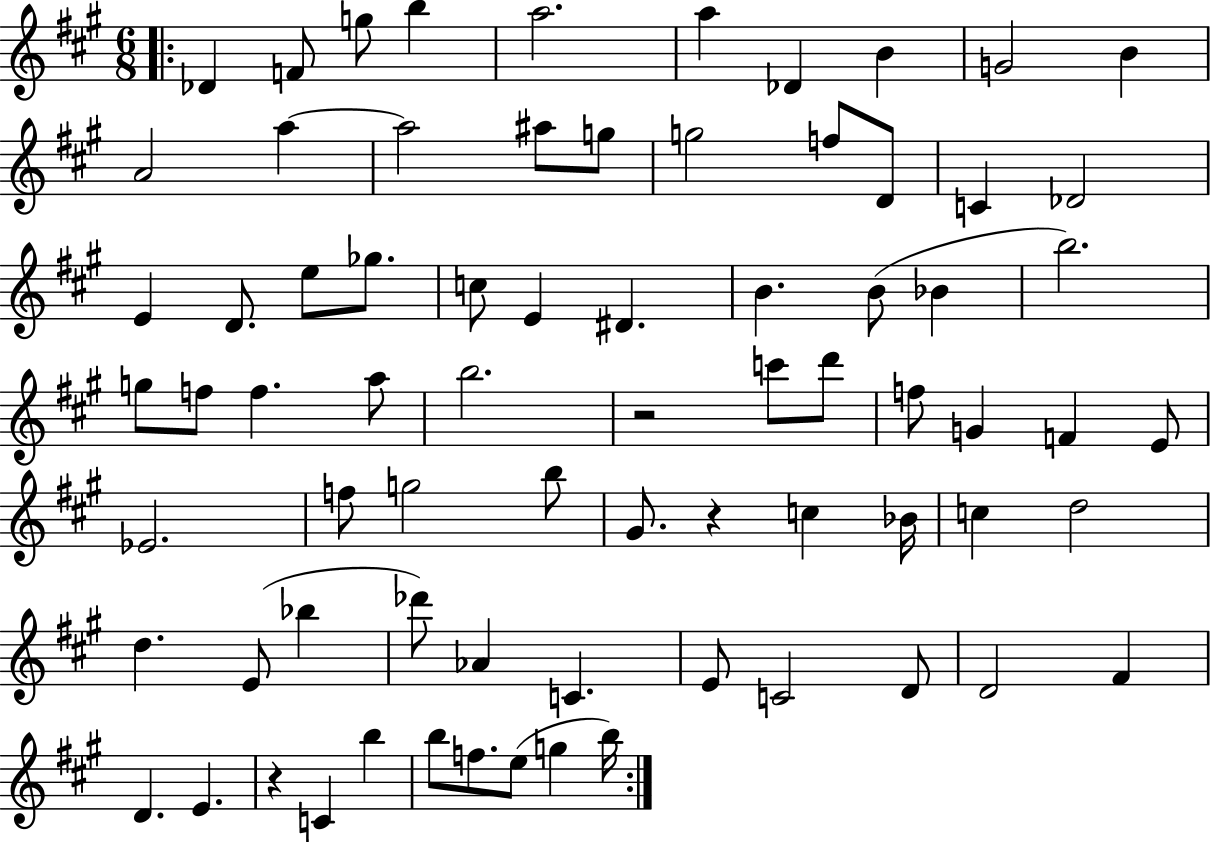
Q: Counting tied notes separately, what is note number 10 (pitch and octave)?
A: B4